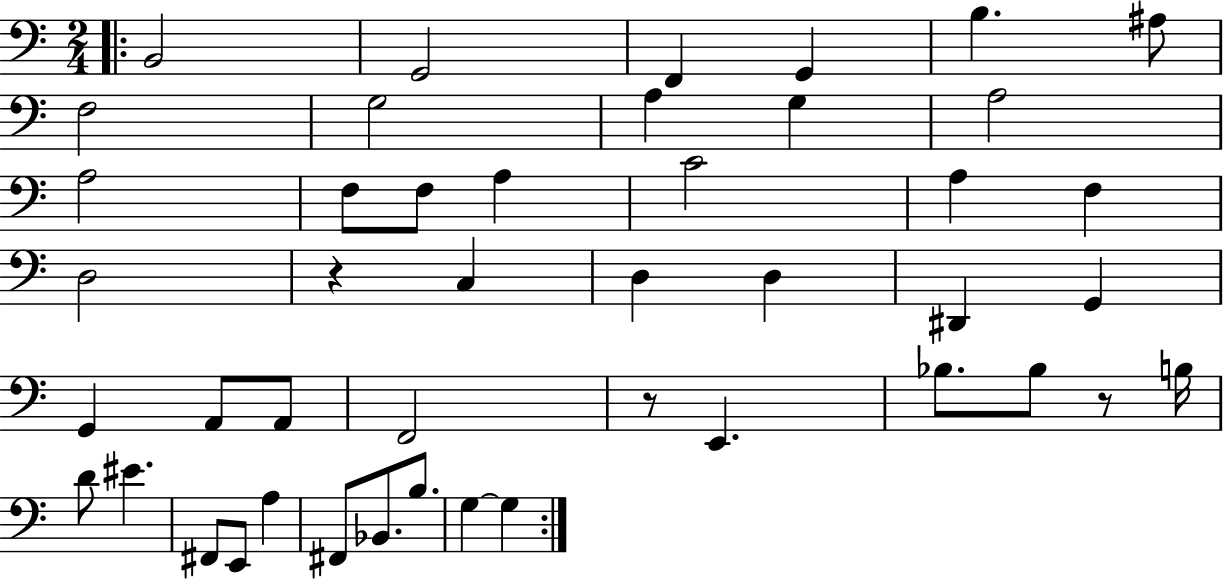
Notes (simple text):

B2/h G2/h F2/q G2/q B3/q. A#3/e F3/h G3/h A3/q G3/q A3/h A3/h F3/e F3/e A3/q C4/h A3/q F3/q D3/h R/q C3/q D3/q D3/q D#2/q G2/q G2/q A2/e A2/e F2/h R/e E2/q. Bb3/e. Bb3/e R/e B3/s D4/e E#4/q. F#2/e E2/e A3/q F#2/e Bb2/e. B3/e. G3/q G3/q